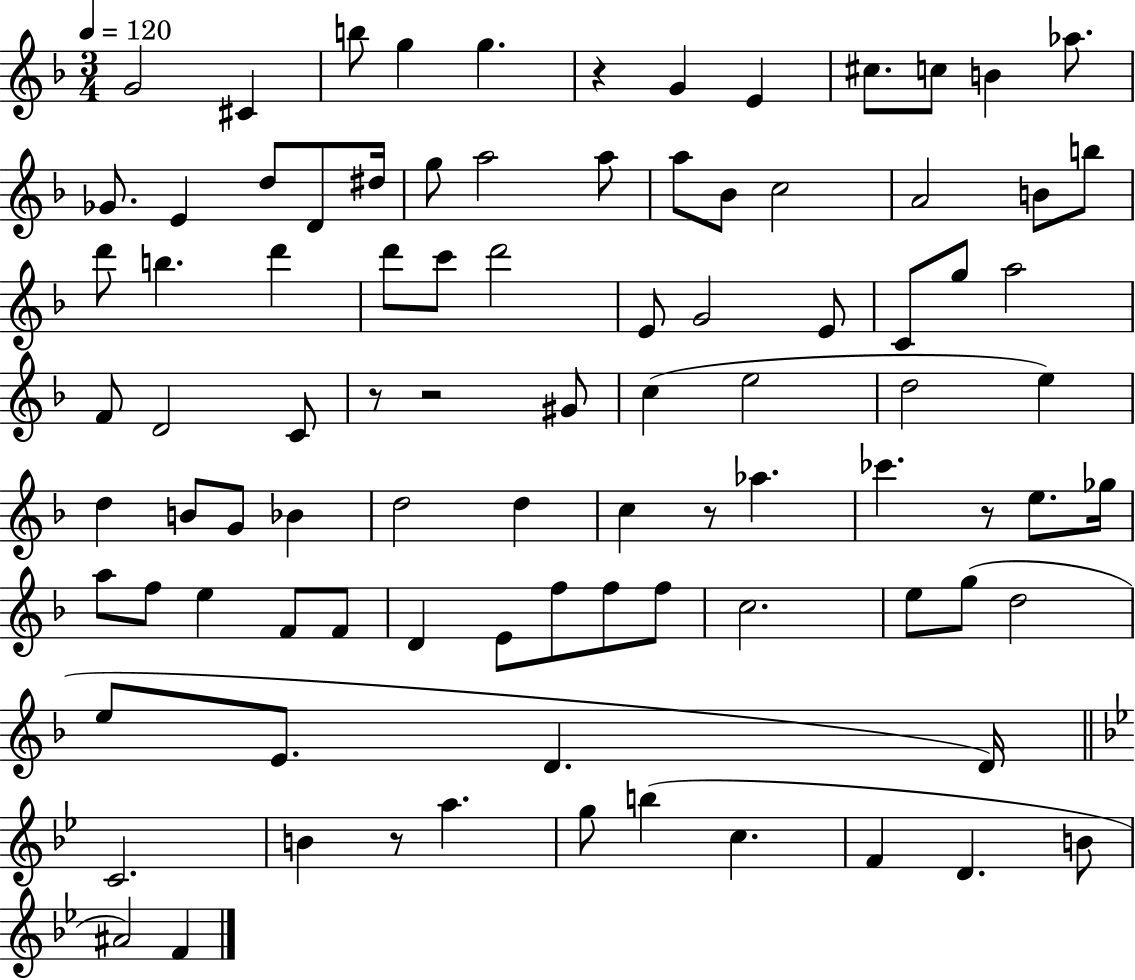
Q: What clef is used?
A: treble